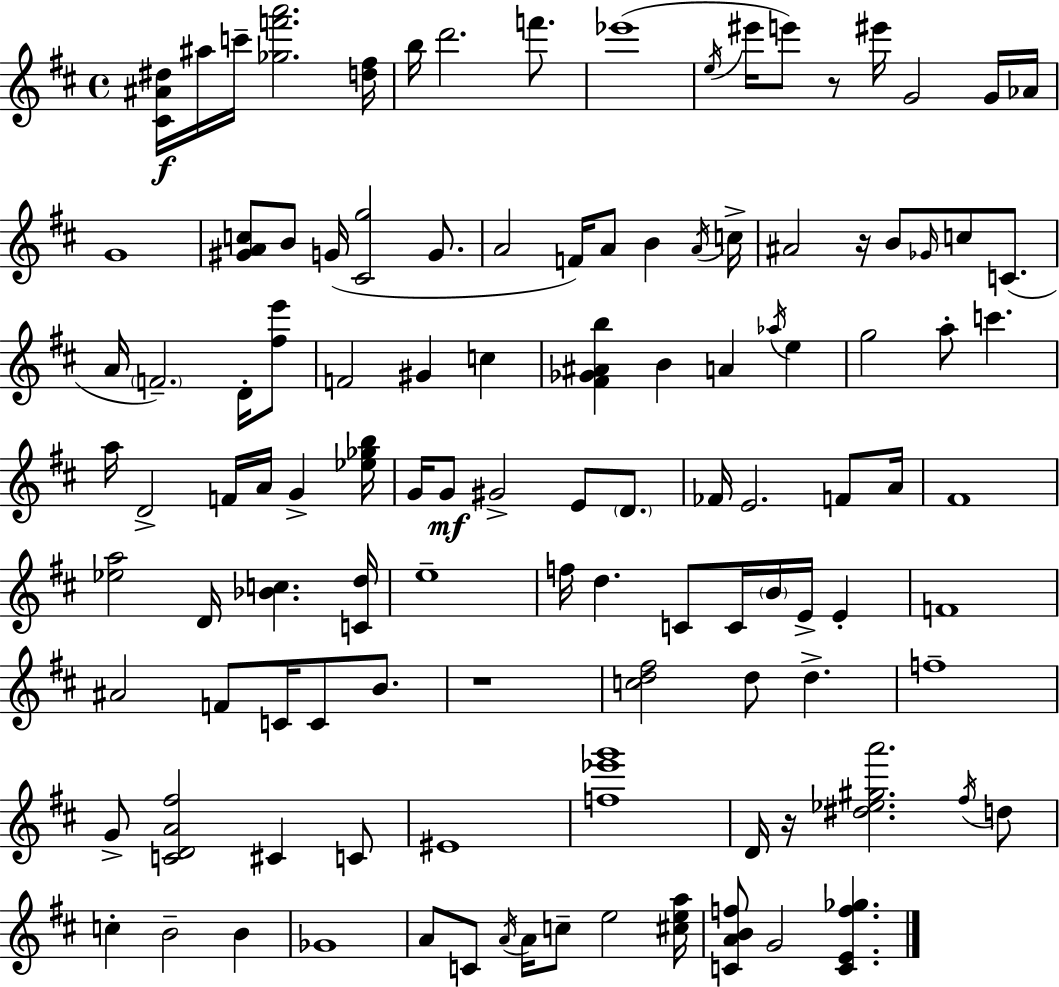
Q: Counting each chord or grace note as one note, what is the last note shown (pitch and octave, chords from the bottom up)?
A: [C4,E4,F5,Gb5]